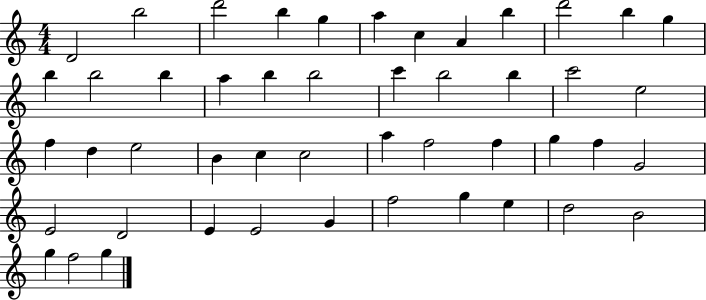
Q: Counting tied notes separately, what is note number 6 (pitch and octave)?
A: A5